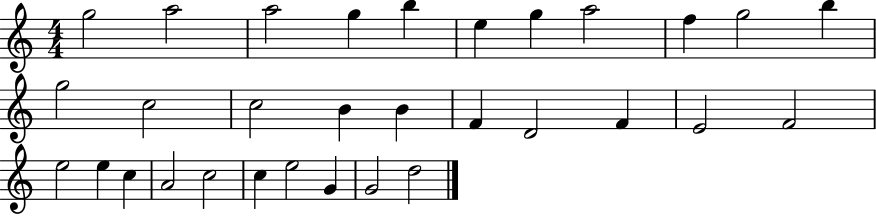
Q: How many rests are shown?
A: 0